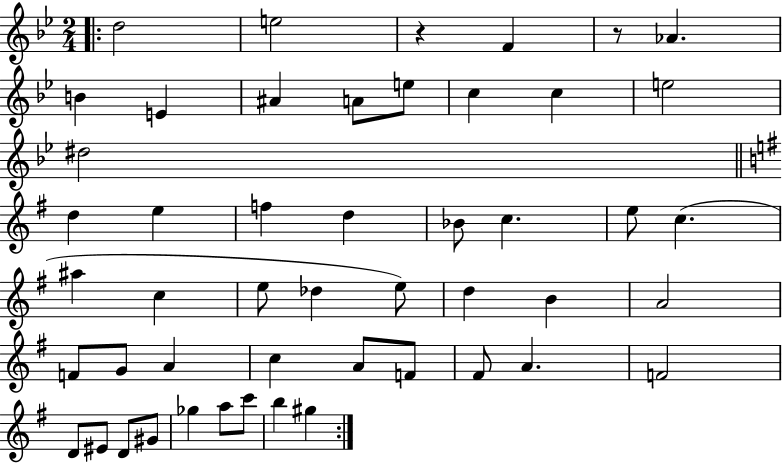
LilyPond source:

{
  \clef treble
  \numericTimeSignature
  \time 2/4
  \key bes \major
  \repeat volta 2 { \bar ".|:" d''2 | e''2 | r4 f'4 | r8 aes'4. | \break b'4 e'4 | ais'4 a'8 e''8 | c''4 c''4 | e''2 | \break dis''2 | \bar "||" \break \key g \major d''4 e''4 | f''4 d''4 | bes'8 c''4. | e''8 c''4.( | \break ais''4 c''4 | e''8 des''4 e''8) | d''4 b'4 | a'2 | \break f'8 g'8 a'4 | c''4 a'8 f'8 | fis'8 a'4. | f'2 | \break d'8 eis'8 d'8 gis'8 | ges''4 a''8 c'''8 | b''4 gis''4 | }
}